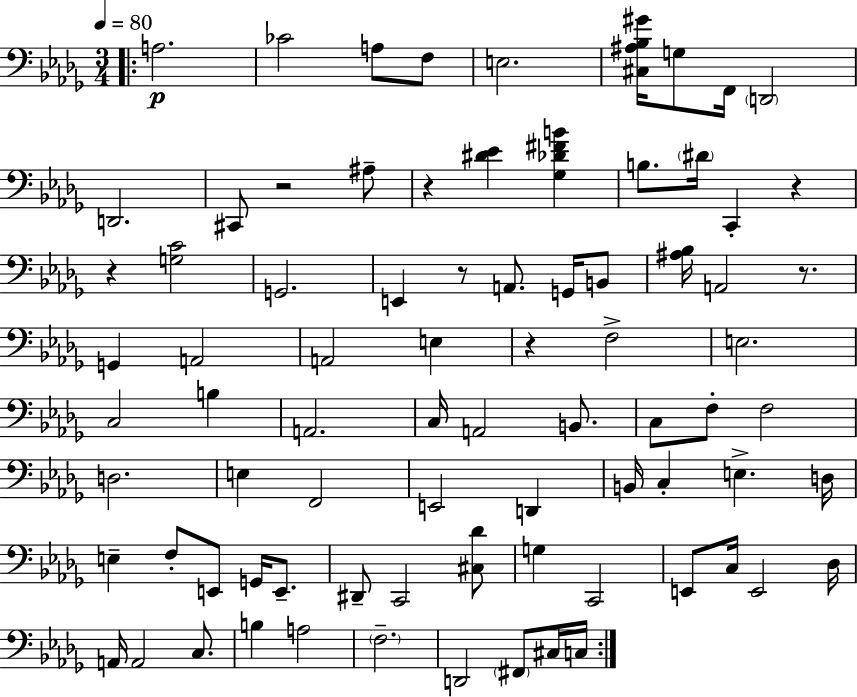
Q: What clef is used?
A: bass